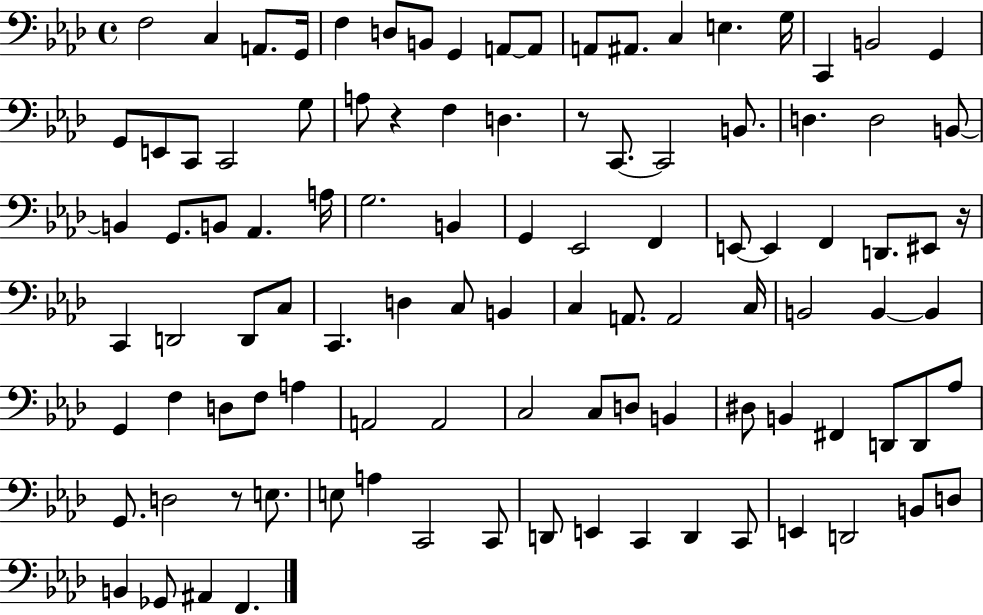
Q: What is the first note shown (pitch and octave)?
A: F3